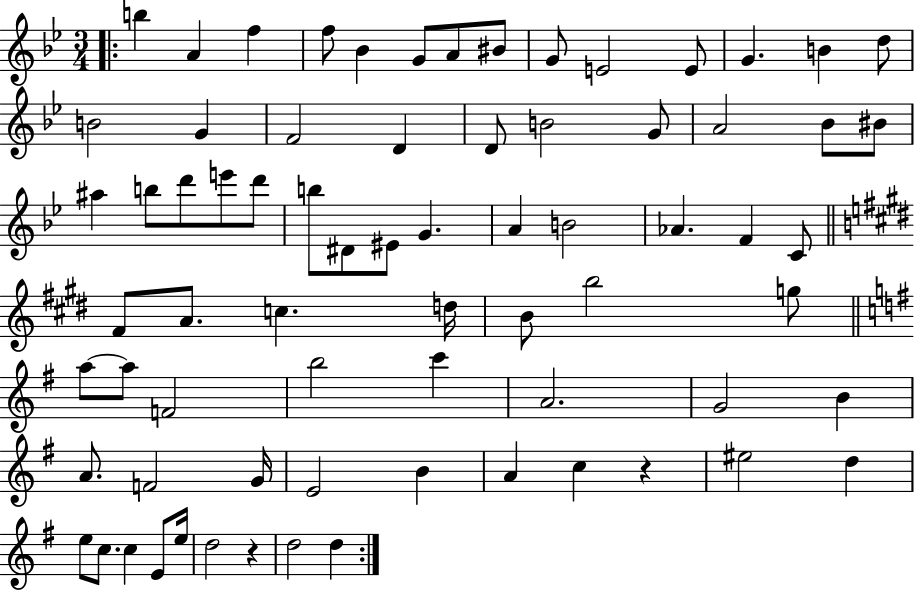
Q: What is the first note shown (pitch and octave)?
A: B5